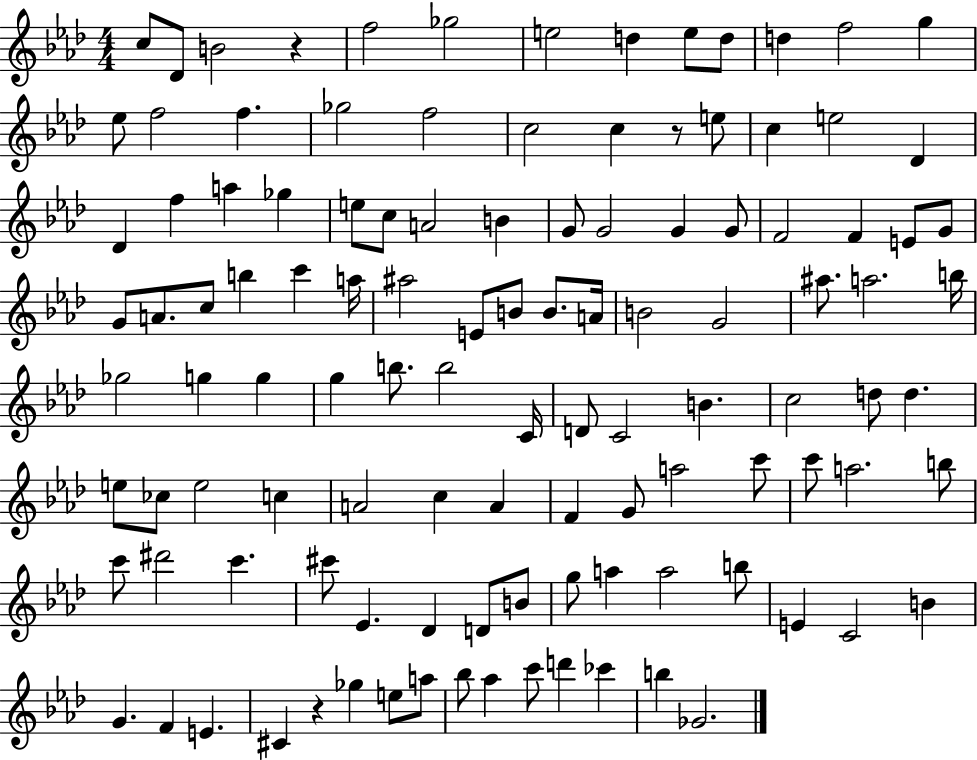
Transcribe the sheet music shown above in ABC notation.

X:1
T:
M:4/4
L:1/8
K:Ab
c D =B4 z2 | f4 _g4 | =e4 =d2 =e =d | =d2 f4 g2 |
e f4 f3 | _g4 f4 | c4 c2 z =e | c2 =e4 D2 |
D2 f2 =a2 _g2 | =e c =A4 =B2 | G G4 G2 G | F4 F2 =E G |
G =A3/2 c =b2 c'2 =a/2 | ^a4 =E =B =B3/2 =A/2 | =B4 G4 | ^a3/2 =a6 =b/2 |
_g4 =g2 =g2 | g2 =b3/2 =b4 C/2 | =D C4 =B3 | c4 =d =d3 |
=e _c =e4 =c2 | =A4 c2 =A2 | F2 G =a4 c' | c' =a6 =b |
c' ^d'4 c'3 | ^c' E3 D2 =D =B | g =a2 =a4 =b | =E2 C4 =B2 |
G3 F2 =E3 | ^C2 z2 _g2 =e =a | b a2 c' =d'2 _c'2 | =b2 _G6 |]